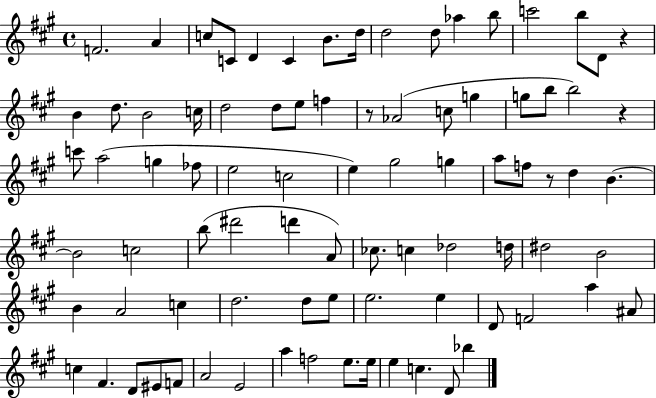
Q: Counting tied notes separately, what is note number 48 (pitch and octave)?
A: A4